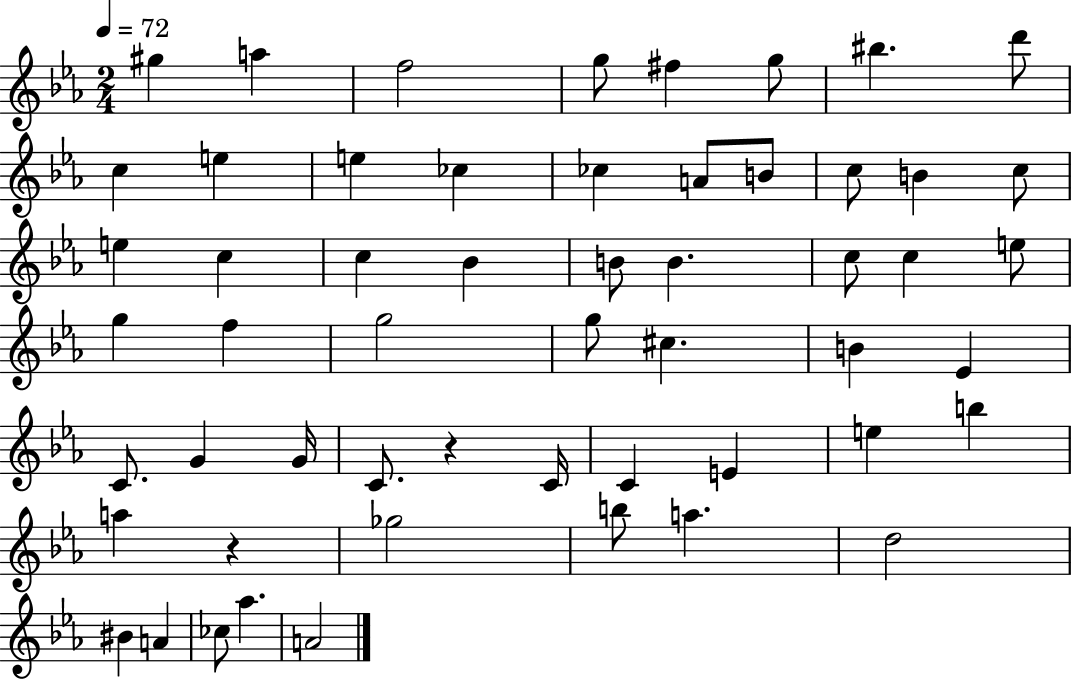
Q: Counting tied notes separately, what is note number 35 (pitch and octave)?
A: C4